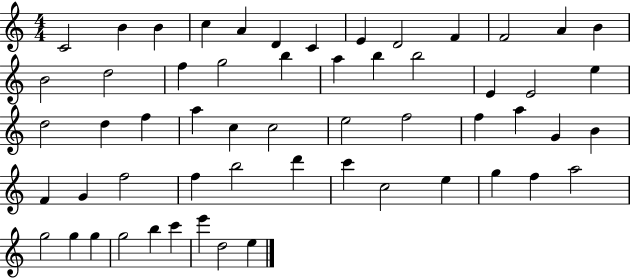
{
  \clef treble
  \numericTimeSignature
  \time 4/4
  \key c \major
  c'2 b'4 b'4 | c''4 a'4 d'4 c'4 | e'4 d'2 f'4 | f'2 a'4 b'4 | \break b'2 d''2 | f''4 g''2 b''4 | a''4 b''4 b''2 | e'4 e'2 e''4 | \break d''2 d''4 f''4 | a''4 c''4 c''2 | e''2 f''2 | f''4 a''4 g'4 b'4 | \break f'4 g'4 f''2 | f''4 b''2 d'''4 | c'''4 c''2 e''4 | g''4 f''4 a''2 | \break g''2 g''4 g''4 | g''2 b''4 c'''4 | e'''4 d''2 e''4 | \bar "|."
}